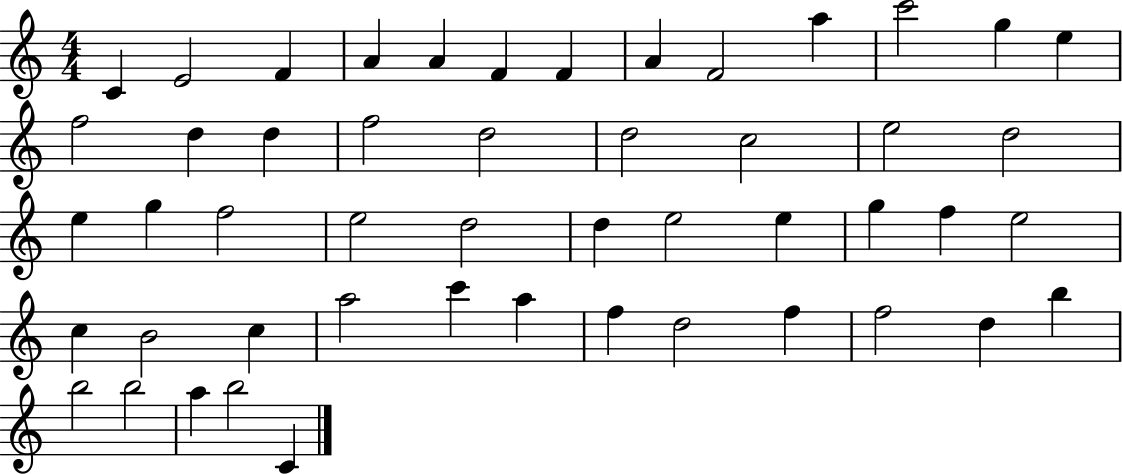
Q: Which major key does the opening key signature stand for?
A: C major